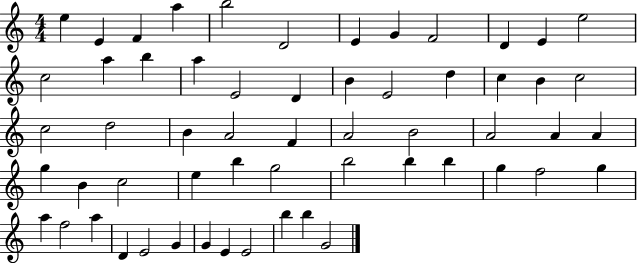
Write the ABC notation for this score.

X:1
T:
M:4/4
L:1/8
K:C
e2 E2 F2 a2 | b4 D4 | E2 G2 F4 | D2 E2 e4 |
c4 a2 b2 | a2 E4 D2 | B2 E4 d2 | c2 B2 c4 |
c4 d4 | B2 A4 F2 | A4 B4 | A4 A2 A2 |
g2 B2 c4 | e2 b2 g4 | b4 b2 b2 | g2 f4 g2 |
a2 f4 a2 | D2 E4 G2 | G2 E2 E4 | b2 b2 G4 |]